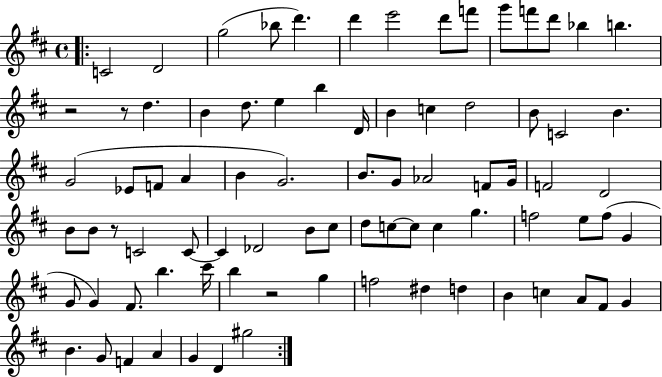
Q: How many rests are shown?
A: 4